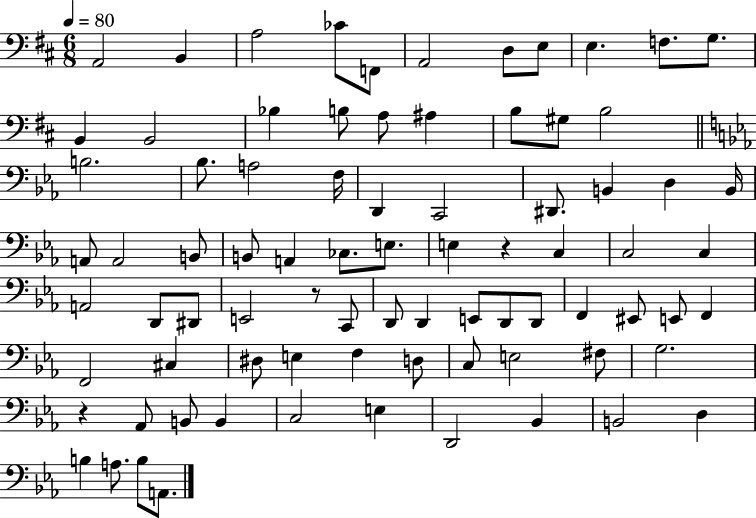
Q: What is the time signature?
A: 6/8